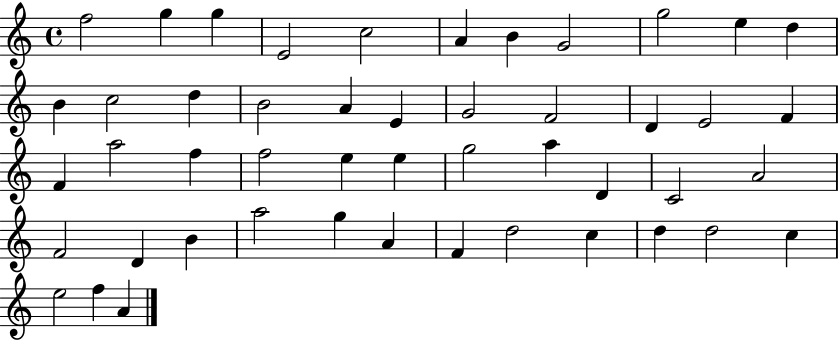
F5/h G5/q G5/q E4/h C5/h A4/q B4/q G4/h G5/h E5/q D5/q B4/q C5/h D5/q B4/h A4/q E4/q G4/h F4/h D4/q E4/h F4/q F4/q A5/h F5/q F5/h E5/q E5/q G5/h A5/q D4/q C4/h A4/h F4/h D4/q B4/q A5/h G5/q A4/q F4/q D5/h C5/q D5/q D5/h C5/q E5/h F5/q A4/q